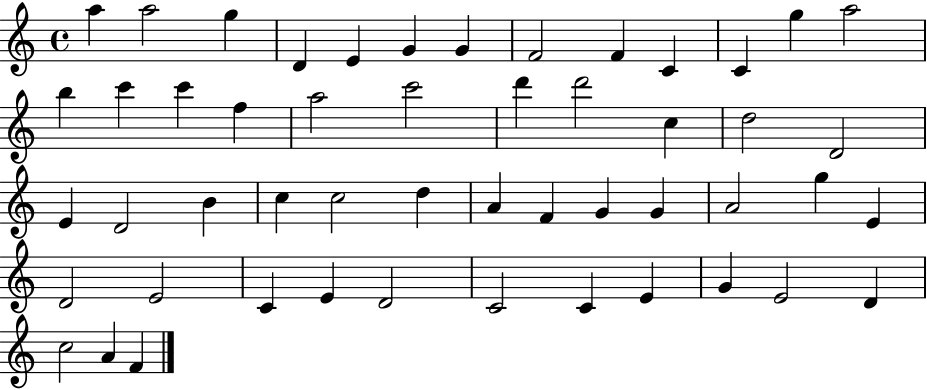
{
  \clef treble
  \time 4/4
  \defaultTimeSignature
  \key c \major
  a''4 a''2 g''4 | d'4 e'4 g'4 g'4 | f'2 f'4 c'4 | c'4 g''4 a''2 | \break b''4 c'''4 c'''4 f''4 | a''2 c'''2 | d'''4 d'''2 c''4 | d''2 d'2 | \break e'4 d'2 b'4 | c''4 c''2 d''4 | a'4 f'4 g'4 g'4 | a'2 g''4 e'4 | \break d'2 e'2 | c'4 e'4 d'2 | c'2 c'4 e'4 | g'4 e'2 d'4 | \break c''2 a'4 f'4 | \bar "|."
}